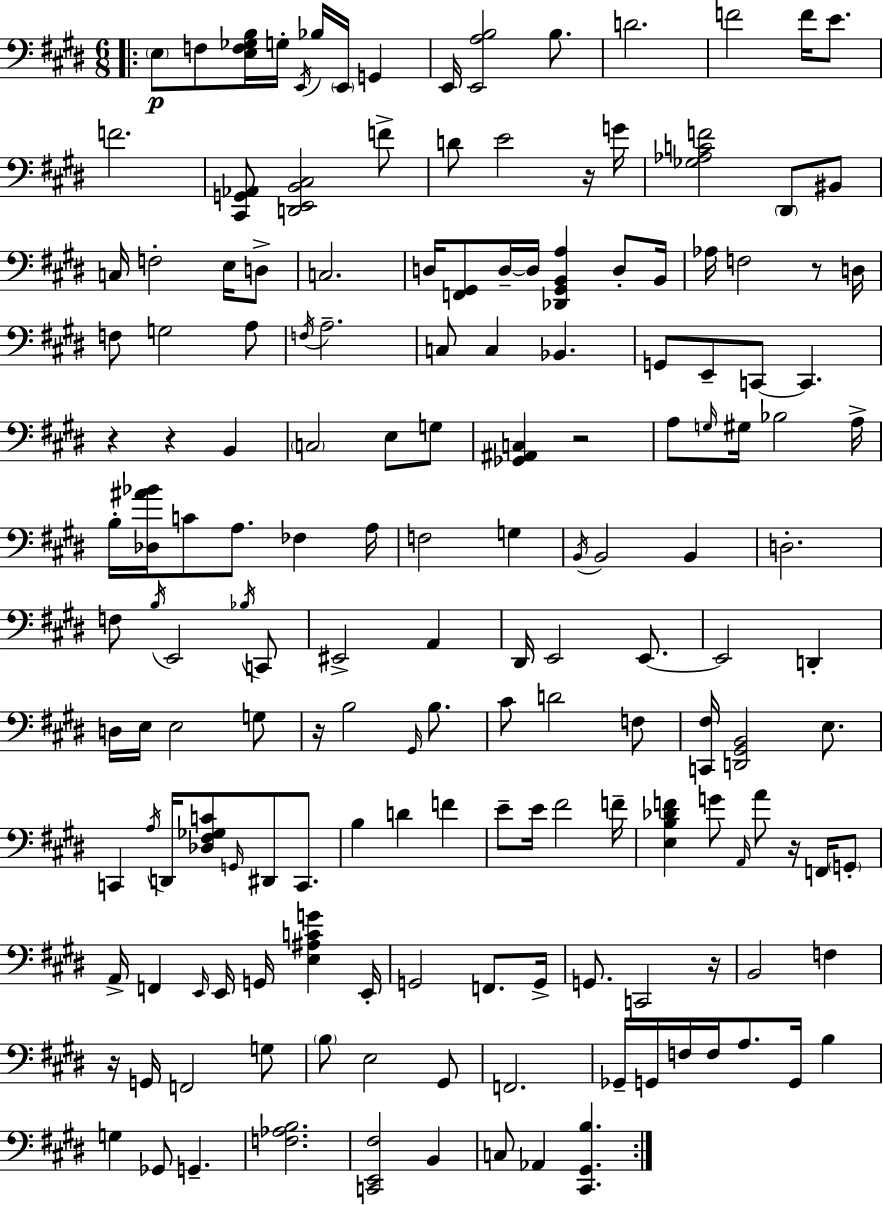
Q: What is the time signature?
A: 6/8